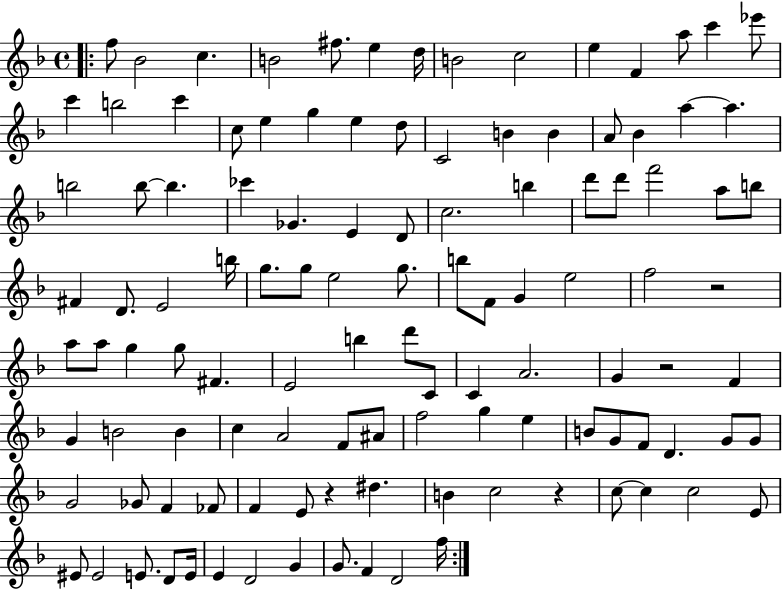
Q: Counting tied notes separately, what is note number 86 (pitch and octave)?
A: G4